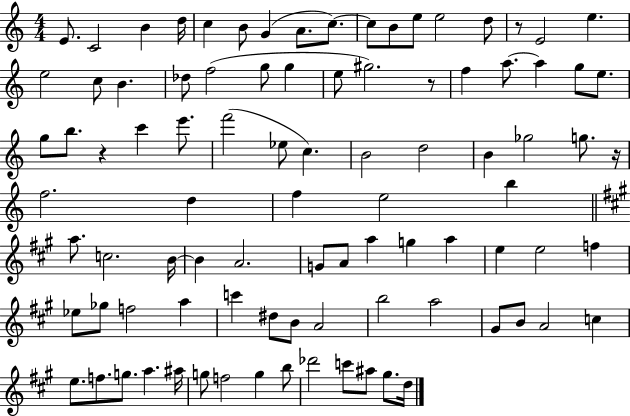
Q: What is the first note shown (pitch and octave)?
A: E4